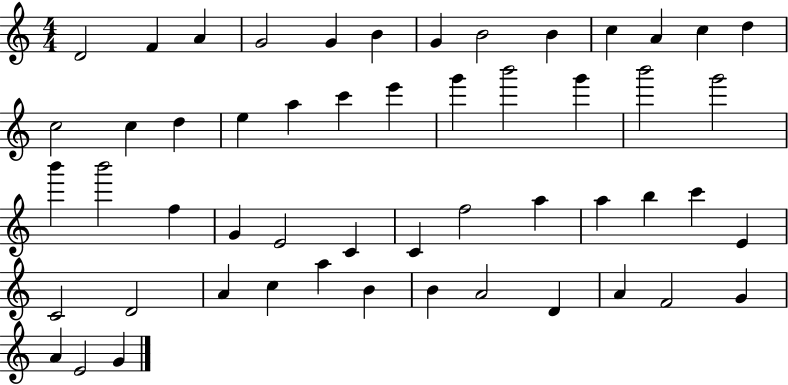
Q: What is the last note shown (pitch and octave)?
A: G4